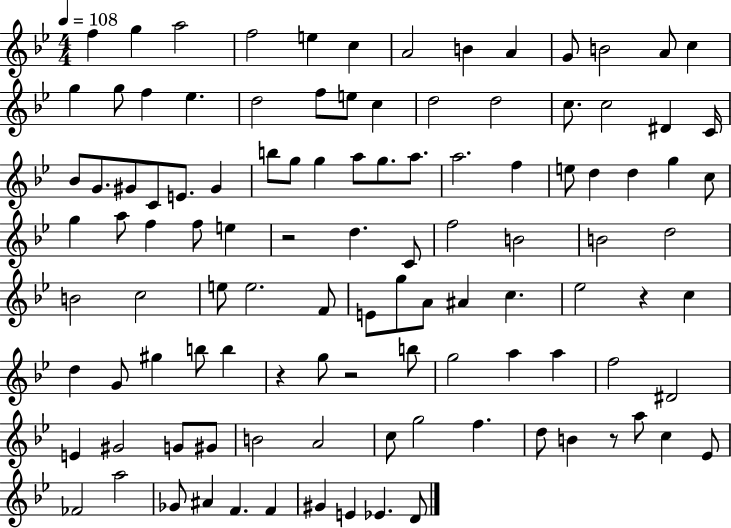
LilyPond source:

{
  \clef treble
  \numericTimeSignature
  \time 4/4
  \key bes \major
  \tempo 4 = 108
  f''4 g''4 a''2 | f''2 e''4 c''4 | a'2 b'4 a'4 | g'8 b'2 a'8 c''4 | \break g''4 g''8 f''4 ees''4. | d''2 f''8 e''8 c''4 | d''2 d''2 | c''8. c''2 dis'4 c'16 | \break bes'8 g'8. gis'8 c'8 e'8. gis'4 | b''8 g''8 g''4 a''8 g''8. a''8. | a''2. f''4 | e''8 d''4 d''4 g''4 c''8 | \break g''4 a''8 f''4 f''8 e''4 | r2 d''4. c'8 | f''2 b'2 | b'2 d''2 | \break b'2 c''2 | e''8 e''2. f'8 | e'8 g''8 a'8 ais'4 c''4. | ees''2 r4 c''4 | \break d''4 g'8 gis''4 b''8 b''4 | r4 g''8 r2 b''8 | g''2 a''4 a''4 | f''2 dis'2 | \break e'4 gis'2 g'8 gis'8 | b'2 a'2 | c''8 g''2 f''4. | d''8 b'4 r8 a''8 c''4 ees'8 | \break fes'2 a''2 | ges'8 ais'4 f'4. f'4 | gis'4 e'4 ees'4. d'8 | \bar "|."
}